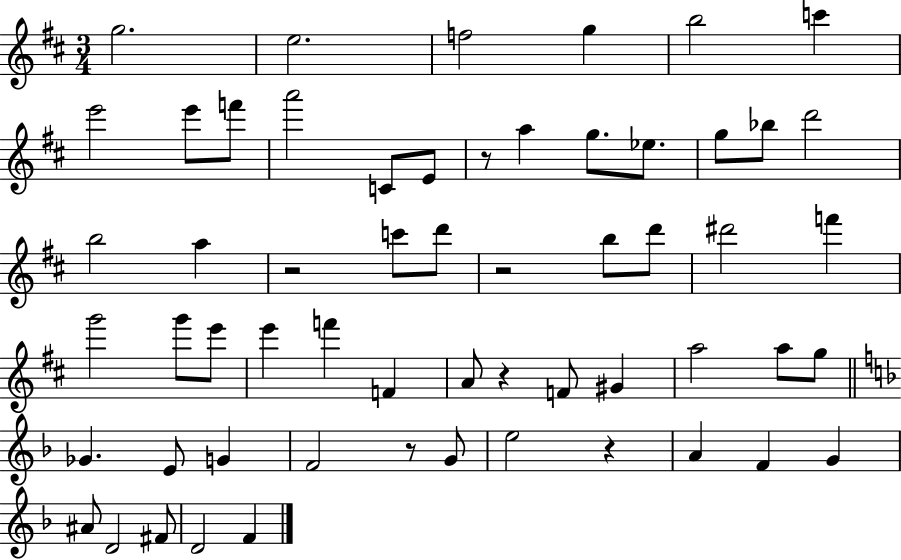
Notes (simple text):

G5/h. E5/h. F5/h G5/q B5/h C6/q E6/h E6/e F6/e A6/h C4/e E4/e R/e A5/q G5/e. Eb5/e. G5/e Bb5/e D6/h B5/h A5/q R/h C6/e D6/e R/h B5/e D6/e D#6/h F6/q G6/h G6/e E6/e E6/q F6/q F4/q A4/e R/q F4/e G#4/q A5/h A5/e G5/e Gb4/q. E4/e G4/q F4/h R/e G4/e E5/h R/q A4/q F4/q G4/q A#4/e D4/h F#4/e D4/h F4/q